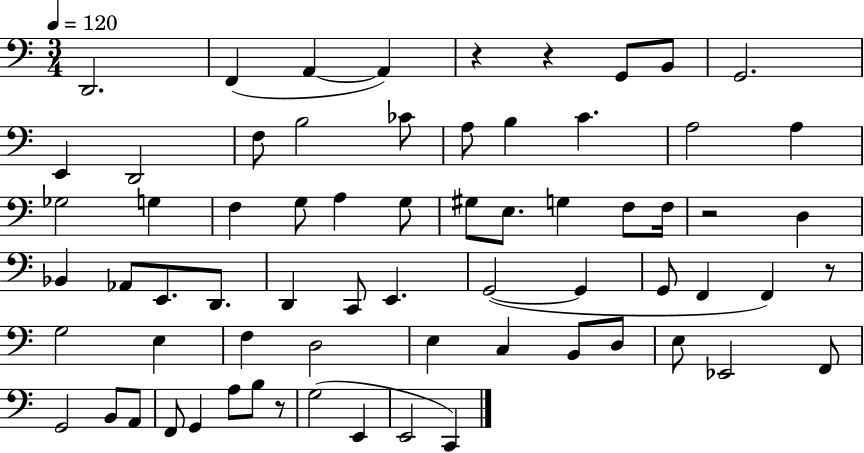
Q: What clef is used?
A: bass